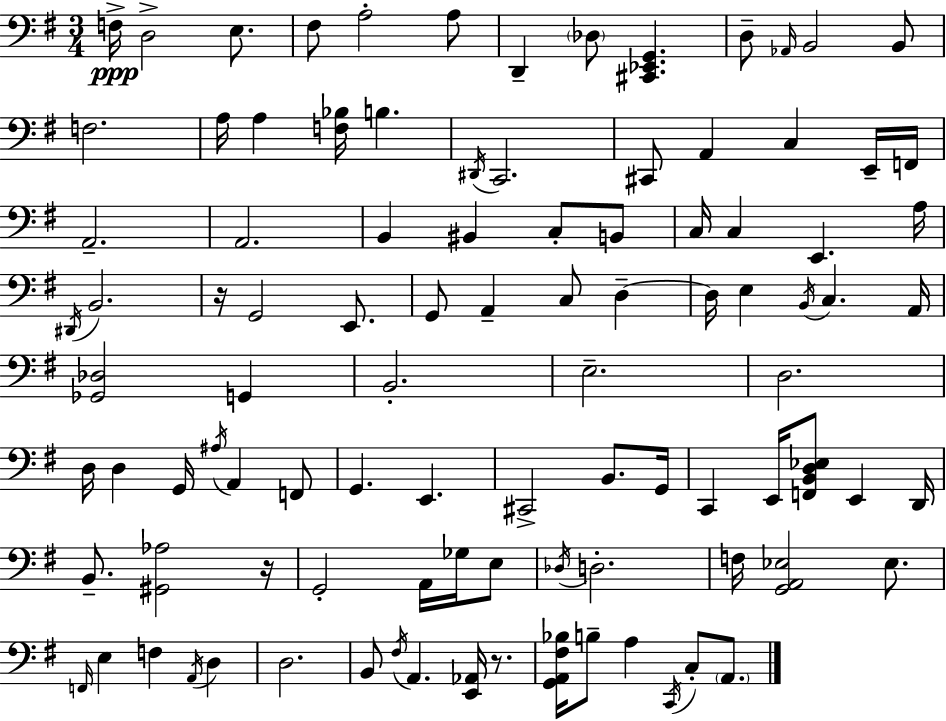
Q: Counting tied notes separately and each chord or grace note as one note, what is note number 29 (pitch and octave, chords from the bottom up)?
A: B#2